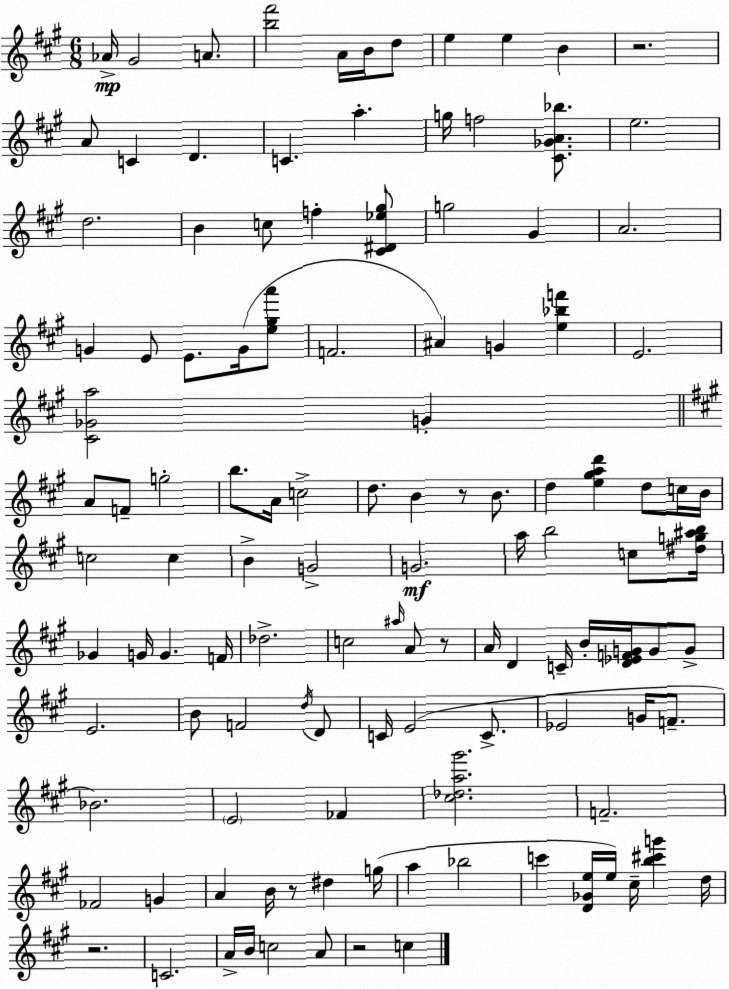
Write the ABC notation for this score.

X:1
T:
M:6/8
L:1/8
K:A
!mp!!accent!_A/2 G4 =A3/2 | [bf']4 A/2 B/2 d | e2 e2 B2 | z6 |
A =C2 D3 | =C3 .a3 | =g/2 =f4 [C_GA_b]3/2 | e6 |
d6 | B2 =c .=f2 [^C^D_eg] | =g4 ^G2 | A6 |
=G2 E E3/2 (=G/2 [e^ga'] | =F6 | ^A2) =G2 [e_b=f']2 | E6 |
[C_Ga]4 .=G2 ||
K:A
A !tenuto!=F .=g4 | b3/2 A/2 !accent!=c4 | d3/2 B2 z B3/2 | d2 [egad']2 d =c/2 B/2 |
=c4 =c2 | !accent!B2 !accent!=G4 | !mf!=G6 | a/2 b4 =c [^d=g^ab]/2 |
_G2 =G/2 =G3 =F/2 | !accent!_d6 | =c4 {^a/2} =A z | A/2 D2 !tenuto!=C/2 .B/2 [D_E=F=G]/2 =G !accent!=G |
E6 | B =F4 {/d/2} D | =C/2 (E4 !accent!=C3/2 | _E4 =G/2 !tenuto!=F3/2 |
_B6) | E4 _F2 | [c_dag']6 | !tenuto!=F6 |
_F4 =G2 | A2 B/2 z ^d2 (=g/2 | a2 _b4 | =c'2 [D_Ge]/2 e/2) !tenuto!^c/2 [b^c'=g']2 d/2 |
z6 | =C6 | !accent!A/2 B/2 =c4 A | z4 =c2 |]